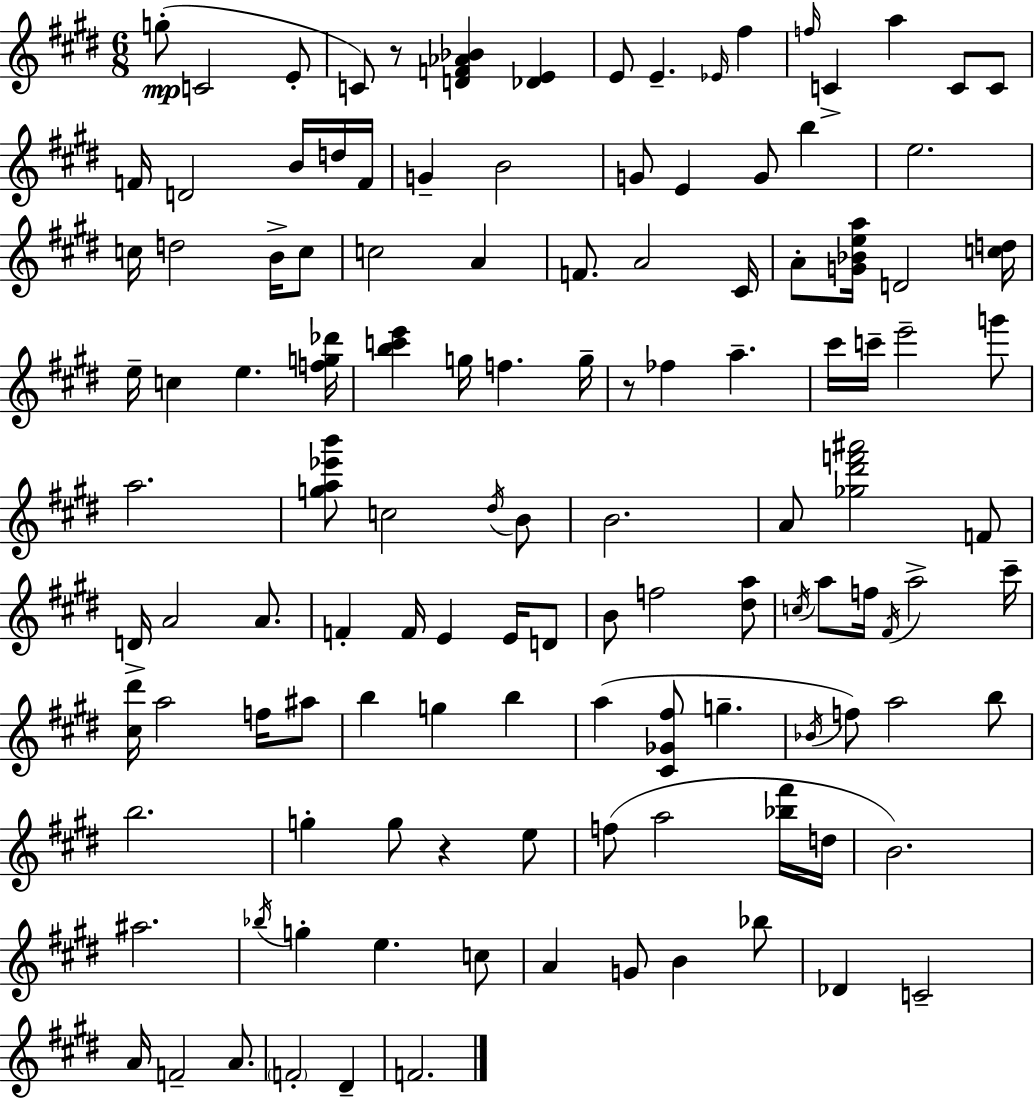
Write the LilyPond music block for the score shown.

{
  \clef treble
  \numericTimeSignature
  \time 6/8
  \key e \major
  g''8-.(\mp c'2 e'8-. | c'8) r8 <d' f' aes' bes'>4 <des' e'>4 | e'8 e'4.-- \grace { ees'16 } fis''4 | \grace { f''16 } c'4-> a''4 c'8 c'8 | \break f'16 d'2 b'16 d''16 f'16 | g'4-- b'2 | g'8 e'4 g'8 b''4 | e''2. | \break c''16 d''2 b'16-> c''8 | c''2 a'4 | f'8. a'2 cis'16 | a'8-. <g' bes' e'' a''>16 d'2 <c'' d''>16 | \break e''16-- c''4 e''4. <f'' g'' des'''>16 | <b'' c''' e'''>4 g''16 f''4. g''16-- | r8 fes''4 a''4.-- | cis'''16 c'''16-- e'''2-- g'''8 | \break a''2. | <g'' a'' ees''' b'''>8 c''2 \acciaccatura { dis''16 } b'8 | b'2. | a'8 <ges'' dis''' f''' ais'''>2 f'8 | \break d'16-> a'2 a'8. | f'4-. f'16 e'4 e'16 d'8 | b'8 f''2 <dis'' a''>8 | \acciaccatura { c''16 } a''8 f''16 \acciaccatura { fis'16 } a''2-> cis'''16-- | \break <cis'' dis'''>16 a''2 f''16 ais''8 | b''4 g''4 b''4 | a''4( <cis' ges' fis''>8 g''4.-- | \acciaccatura { bes'16 }) f''8 a''2 b''8 | \break b''2. | g''4-. g''8 r4 e''8 | f''8( a''2 <bes'' fis'''>16 d''16 | b'2.) | \break ais''2. | \acciaccatura { bes''16 } g''4-. e''4. c''8 | a'4 g'8 b'4 bes''8 | des'4 c'2-- | \break a'16 f'2-- a'8. | \parenthesize f'2-. dis'4-- | f'2. | \bar "|."
}